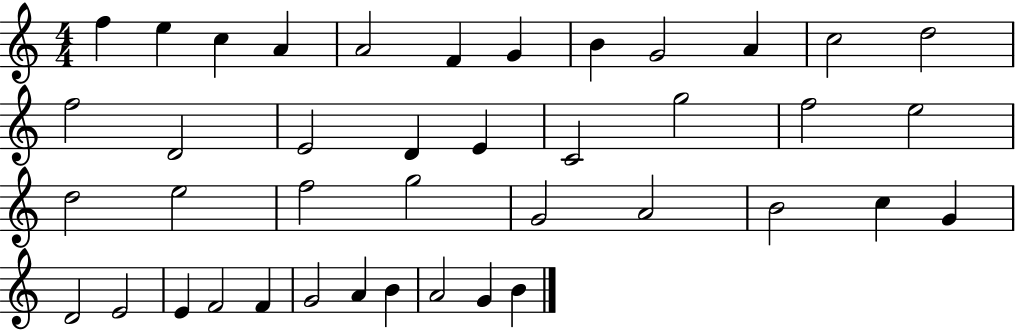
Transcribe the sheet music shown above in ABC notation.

X:1
T:
M:4/4
L:1/8
K:C
f2 e2 c2 A2 | A4 F2 G2 | B2 G4 A2 | c4 d4 |
f4 D4 | E4 D2 E2 | C4 g4 | f4 e4 |
d4 e4 | f4 g4 | G4 A4 | B4 c2 G2 |
D4 E4 | E2 F4 F2 | G4 A2 B2 | A4 G2 B2 |]